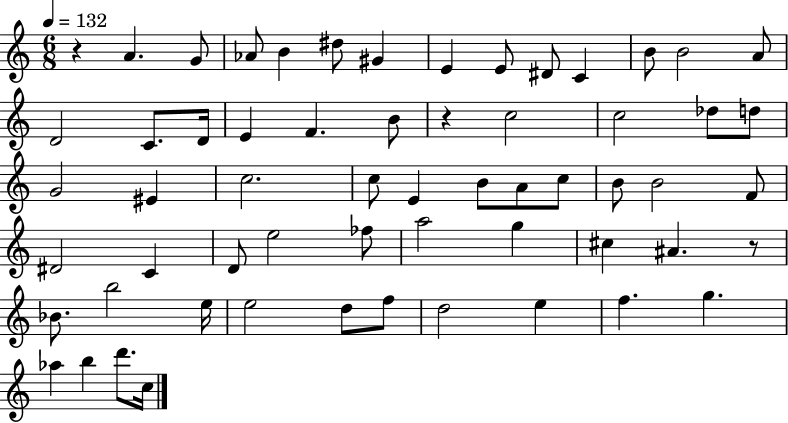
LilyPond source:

{
  \clef treble
  \numericTimeSignature
  \time 6/8
  \key c \major
  \tempo 4 = 132
  r4 a'4. g'8 | aes'8 b'4 dis''8 gis'4 | e'4 e'8 dis'8 c'4 | b'8 b'2 a'8 | \break d'2 c'8. d'16 | e'4 f'4. b'8 | r4 c''2 | c''2 des''8 d''8 | \break g'2 eis'4 | c''2. | c''8 e'4 b'8 a'8 c''8 | b'8 b'2 f'8 | \break dis'2 c'4 | d'8 e''2 fes''8 | a''2 g''4 | cis''4 ais'4. r8 | \break bes'8. b''2 e''16 | e''2 d''8 f''8 | d''2 e''4 | f''4. g''4. | \break aes''4 b''4 d'''8. c''16 | \bar "|."
}